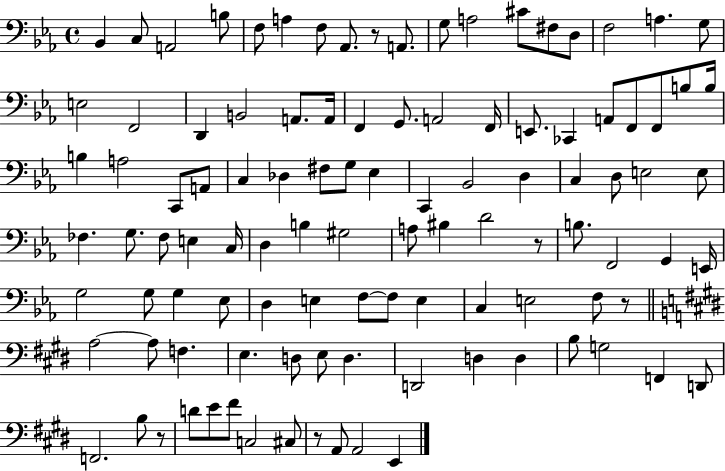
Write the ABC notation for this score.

X:1
T:
M:C
L:1/8
K:Eb clef=bass
B,,2 C, =A,,4 =B, | F, =A,2 F, _A,,3/2 z =A,,3/2 | G, =A,4 ^C ^F, D, | F,4 =A,3 G, |
=E,4 F,,4 | D,,2 =B,,4 =A,,3/2 =A,,/2 | F,,2 G,,3/2 =A,,4 F,,/2 | =E,,3/2 _C,,2 =A,, F,, F,, =B, =B,/2 |
=B,2 =A,4 C,, =A,, | C,2 _D,2 ^F, G, E,2 | C,,2 B,,4 D,2 | C,2 D, =E,4 =E, |
_F,3 G,3/2 _F, =E,2 C,/2 | D,2 =B,2 ^G,4 | =A, ^B,2 D4 z | =B,3/2 F,,4 G,,2 =E,,/2 |
G,4 G, G,2 E, | D,2 =E,2 F,- F, =E,2 | C,2 =E,4 F, z ||
K:E clef=bass
A,4- A, =F,3 | E,3 =D, E, =D,3 | =D,,4 =D,2 =D,2 | B, =G,4 =F,,2 =D,, |
=F,,6 B, z | =D E F =C,4 ^C, | z A,, A,,4 E,,2 |]